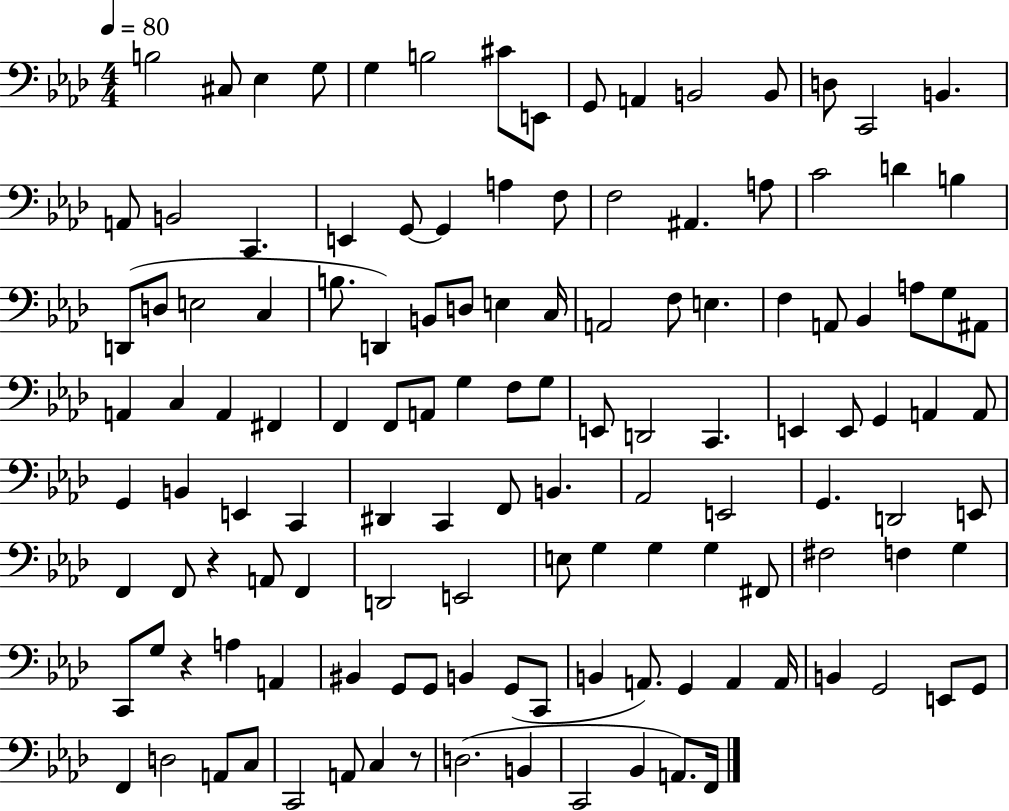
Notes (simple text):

B3/h C#3/e Eb3/q G3/e G3/q B3/h C#4/e E2/e G2/e A2/q B2/h B2/e D3/e C2/h B2/q. A2/e B2/h C2/q. E2/q G2/e G2/q A3/q F3/e F3/h A#2/q. A3/e C4/h D4/q B3/q D2/e D3/e E3/h C3/q B3/e. D2/q B2/e D3/e E3/q C3/s A2/h F3/e E3/q. F3/q A2/e Bb2/q A3/e G3/e A#2/e A2/q C3/q A2/q F#2/q F2/q F2/e A2/e G3/q F3/e G3/e E2/e D2/h C2/q. E2/q E2/e G2/q A2/q A2/e G2/q B2/q E2/q C2/q D#2/q C2/q F2/e B2/q. Ab2/h E2/h G2/q. D2/h E2/e F2/q F2/e R/q A2/e F2/q D2/h E2/h E3/e G3/q G3/q G3/q F#2/e F#3/h F3/q G3/q C2/e G3/e R/q A3/q A2/q B#2/q G2/e G2/e B2/q G2/e C2/e B2/q A2/e. G2/q A2/q A2/s B2/q G2/h E2/e G2/e F2/q D3/h A2/e C3/e C2/h A2/e C3/q R/e D3/h. B2/q C2/h Bb2/q A2/e. F2/s